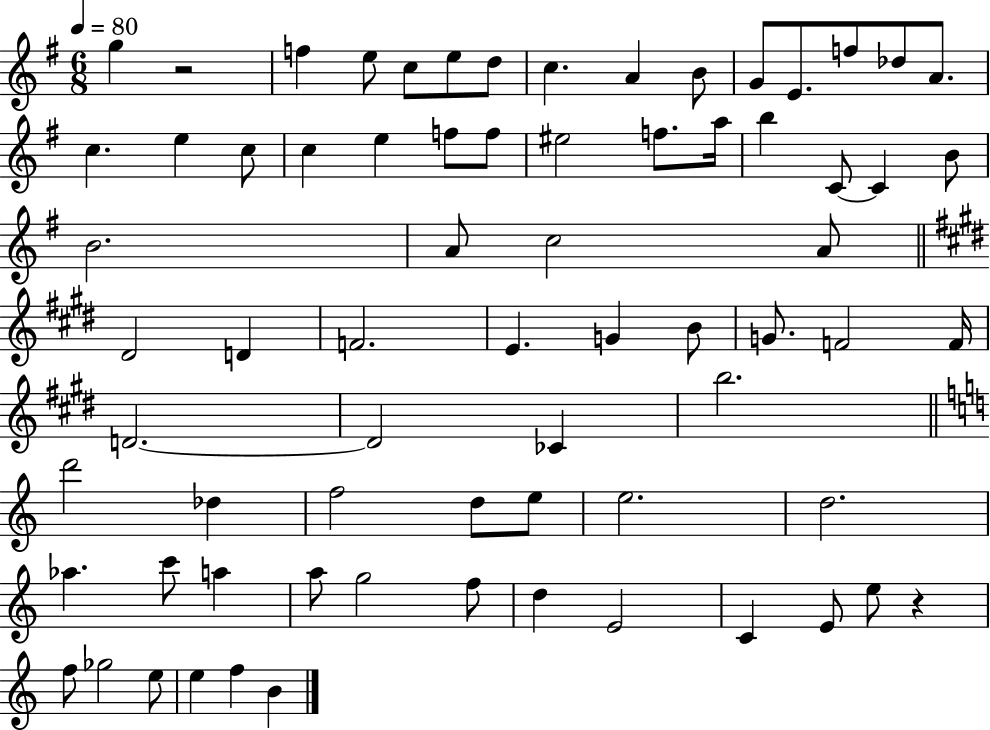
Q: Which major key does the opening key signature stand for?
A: G major